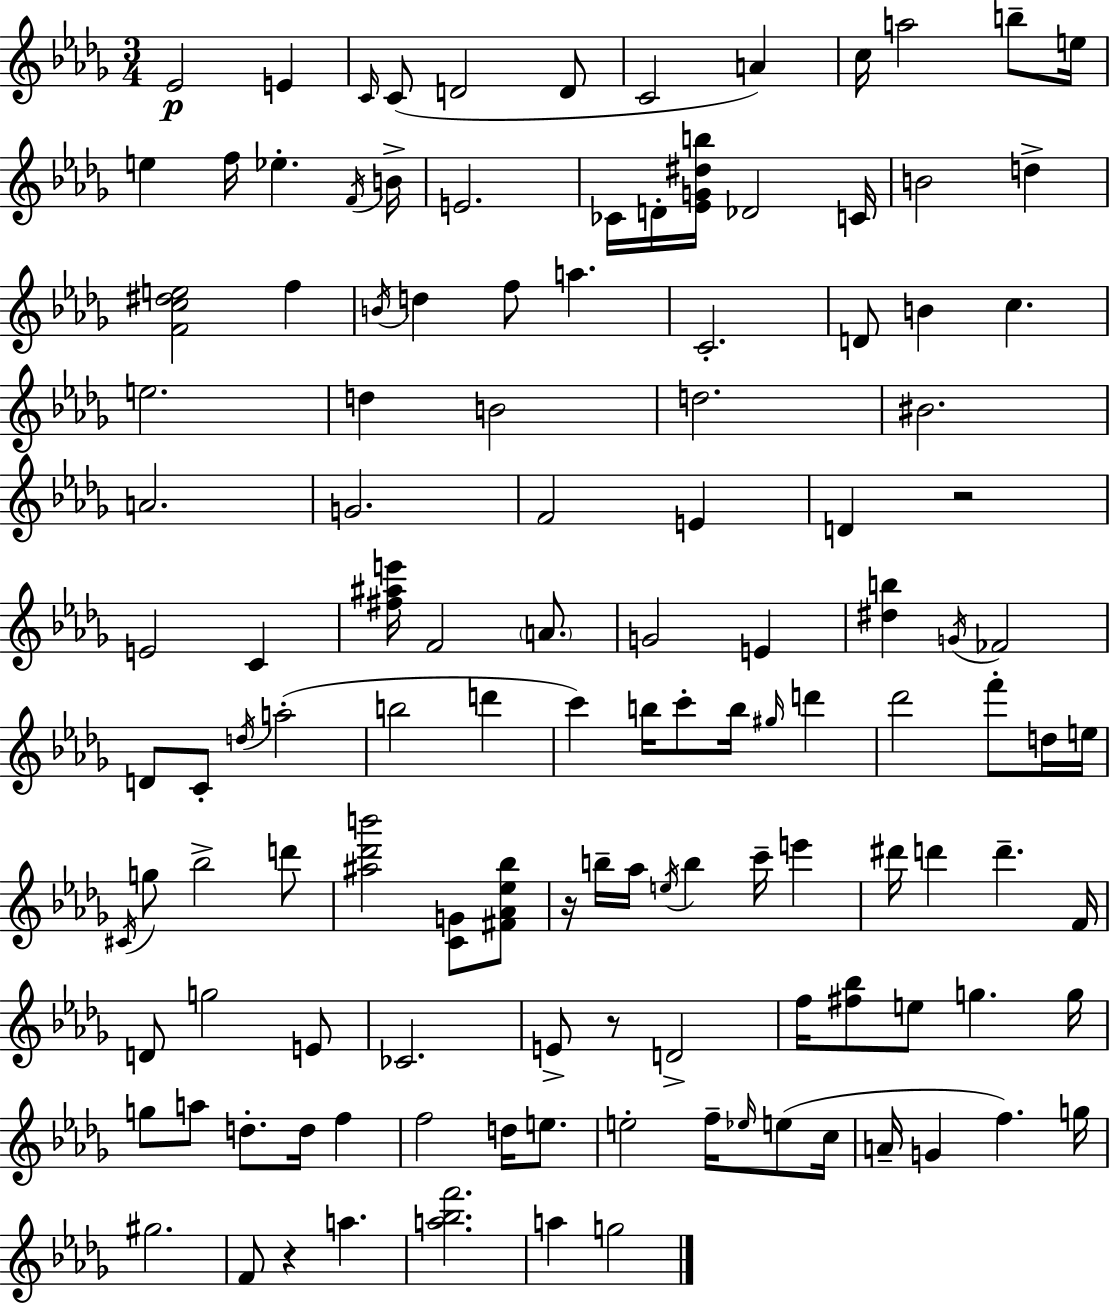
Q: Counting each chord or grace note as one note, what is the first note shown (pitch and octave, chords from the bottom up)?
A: Eb4